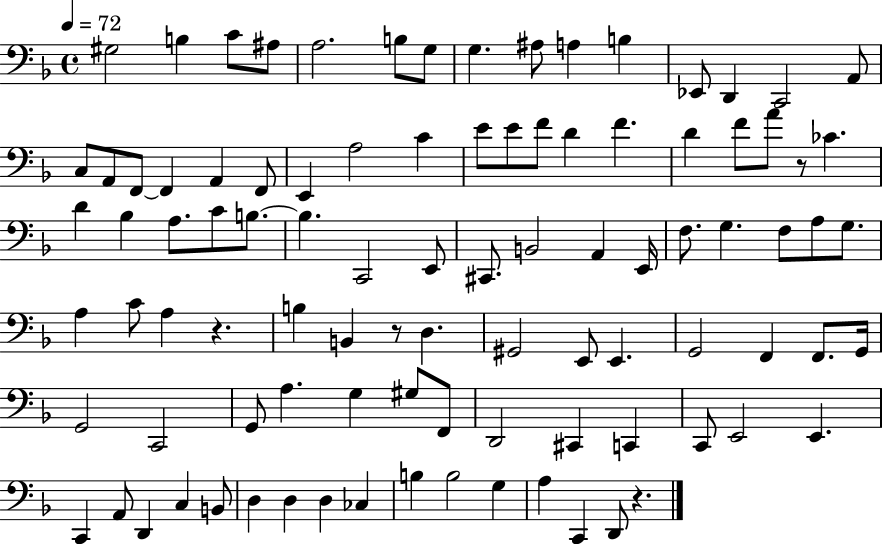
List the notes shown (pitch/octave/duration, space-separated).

G#3/h B3/q C4/e A#3/e A3/h. B3/e G3/e G3/q. A#3/e A3/q B3/q Eb2/e D2/q C2/h A2/e C3/e A2/e F2/e F2/q A2/q F2/e E2/q A3/h C4/q E4/e E4/e F4/e D4/q F4/q. D4/q F4/e A4/e R/e Cb4/q. D4/q Bb3/q A3/e. C4/e B3/e. B3/q. C2/h E2/e C#2/e. B2/h A2/q E2/s F3/e. G3/q. F3/e A3/e G3/e. A3/q C4/e A3/q R/q. B3/q B2/q R/e D3/q. G#2/h E2/e E2/q. G2/h F2/q F2/e. G2/s G2/h C2/h G2/e A3/q. G3/q G#3/e F2/e D2/h C#2/q C2/q C2/e E2/h E2/q. C2/q A2/e D2/q C3/q B2/e D3/q D3/q D3/q Cb3/q B3/q B3/h G3/q A3/q C2/q D2/e R/q.